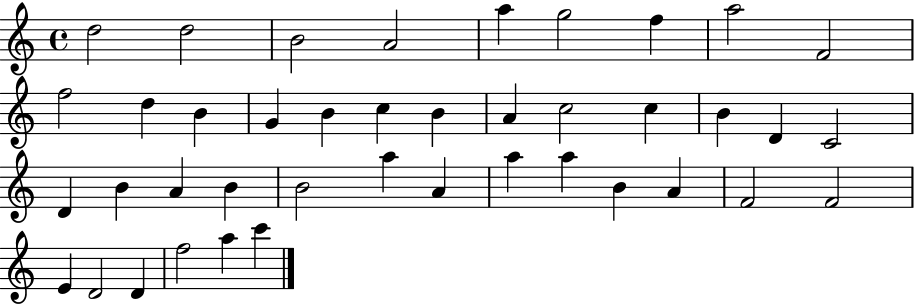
D5/h D5/h B4/h A4/h A5/q G5/h F5/q A5/h F4/h F5/h D5/q B4/q G4/q B4/q C5/q B4/q A4/q C5/h C5/q B4/q D4/q C4/h D4/q B4/q A4/q B4/q B4/h A5/q A4/q A5/q A5/q B4/q A4/q F4/h F4/h E4/q D4/h D4/q F5/h A5/q C6/q